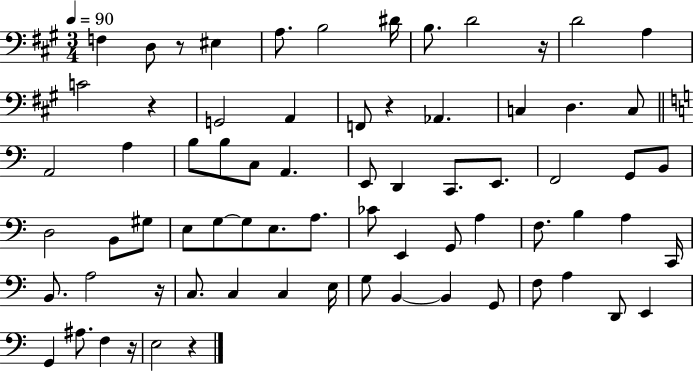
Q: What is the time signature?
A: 3/4